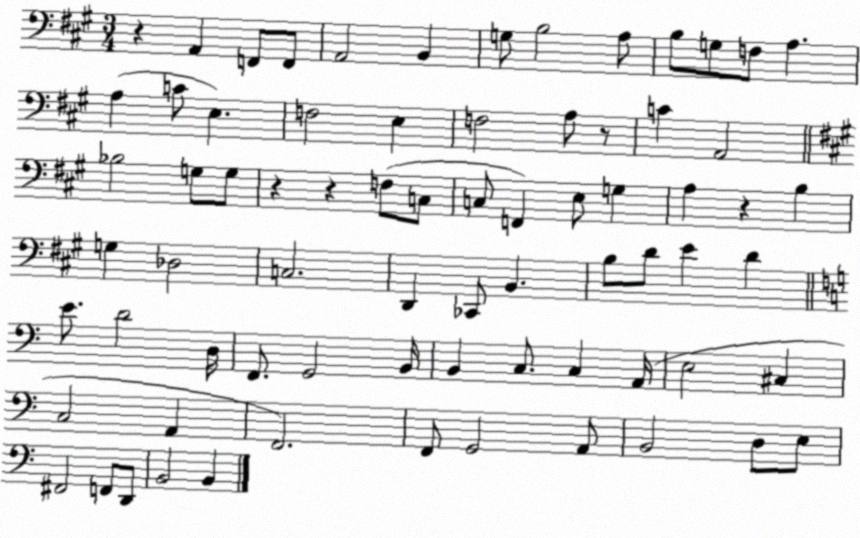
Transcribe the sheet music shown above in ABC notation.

X:1
T:
M:3/4
L:1/8
K:A clef=bass
z2 A,,2 =F,, =F,, | A,,4 B,,2 | =G, B,4 A, | B, =G, =F, A,3 |
(A,2 =C E,3) | =F,4 E,2 | =F,4 A, z | =C2 A,,4 ||
K:A clef=bass
_B,4 =G, =G, | z2 z2 (=F, =C, | =C, =F,,2) E, =G,2 | A,2 z2 B,2 |
=G,2 _D,4 | =C,6 | D,,2 _C,, B,,3 | B, D E2 D2 ||
K:Am clef=bass
E3/2 D4 D,/2 | F,,3/2 G,,4 B,,/2 | B,,2 C,3/2 C,2 (A,,/2 | E,4 ^C,2 |
C,4 A,,2 | F,,6) | F,, G,,4 A,, | B,,4 D, E, |
^F,,4 =F,, D,, | B,,4 B,,2 |]